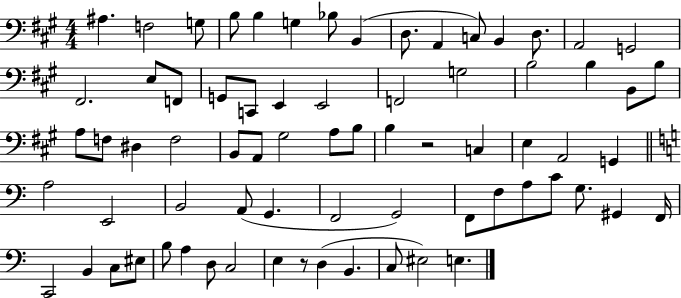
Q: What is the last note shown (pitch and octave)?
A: E3